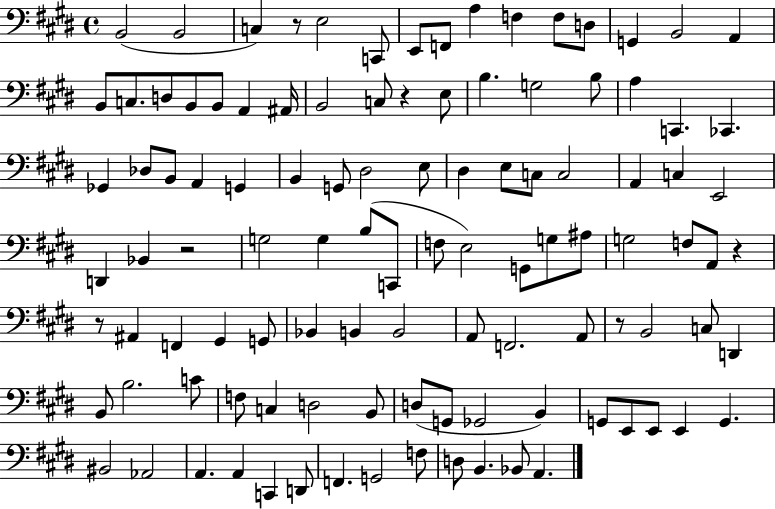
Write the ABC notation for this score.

X:1
T:
M:C
L:1/8
K:E clef=bass
(B,,4 B,,4 | =C,2) z E,4 =C,, | E,, =F,, A,2 =F,2 =F, =D, | =G,,2 B,,4 A,,2 |
B,, =C,3/2 =D, B,, B,, A,,2 ^A,,/2 | B,,4 =C, z2 E, | B,3 =G,4 B, | A,2 =C,,3 _C,,3 |
_G,,2 _D, B,, A,,2 =G,,2 | B,,2 =G,, D,4 E, | D,2 E, =C, =C,4 | A,,2 =C,2 E,,4 |
=D,,2 _B,,2 z4 | =G,4 =G,2 (B, =C,, | =F, E,4) =G,, =G, ^A, | =G,4 =F, A,, z2 |
z ^A,,2 =F,,2 G,,2 =G,, | _B,,2 =B,,2 =B,,4 | A,, =F,,6 A,, | z B,,4 =C, =D,,2 |
B,, B,6 =C | =F, =C,2 =D,4 B,, | (=D, =G,, _G,,4 B,,2) | =G,, E,, E,, E,,2 =G,,3 |
^B,,4 _A,,4 | A,,3 A,,2 =C,,2 =D,, | =F,,3 =G,,4 =F, | =D, B,,3 _B,, A,,3 |]